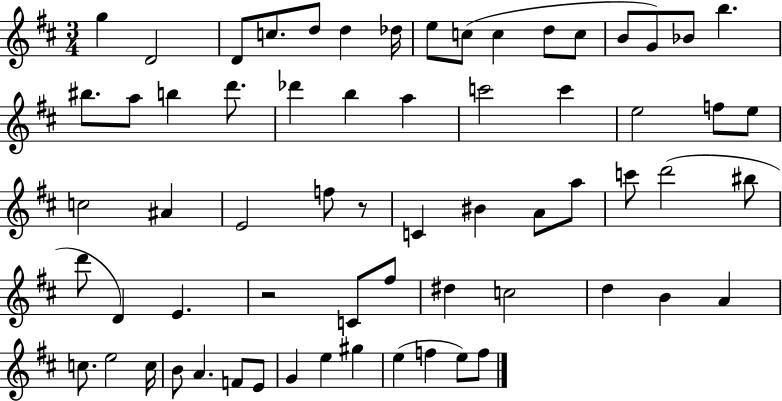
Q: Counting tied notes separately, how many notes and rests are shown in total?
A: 65